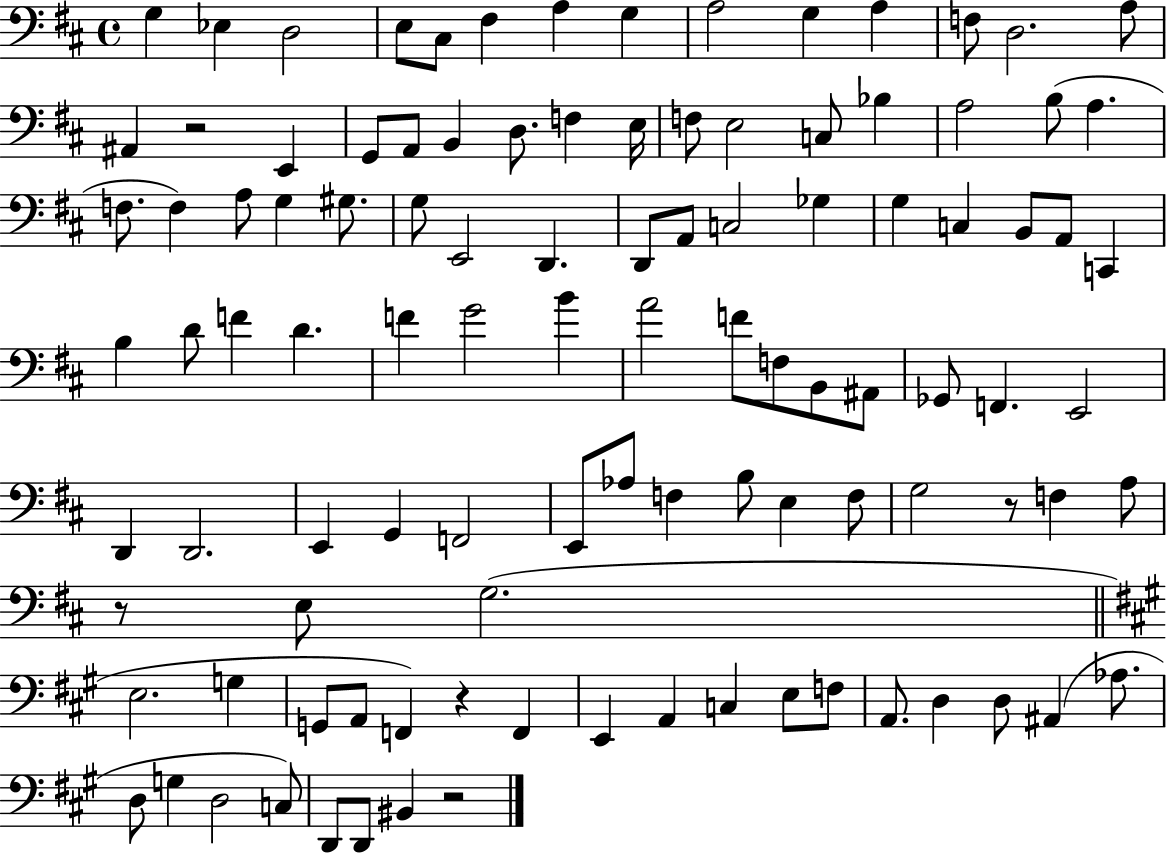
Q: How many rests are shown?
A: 5